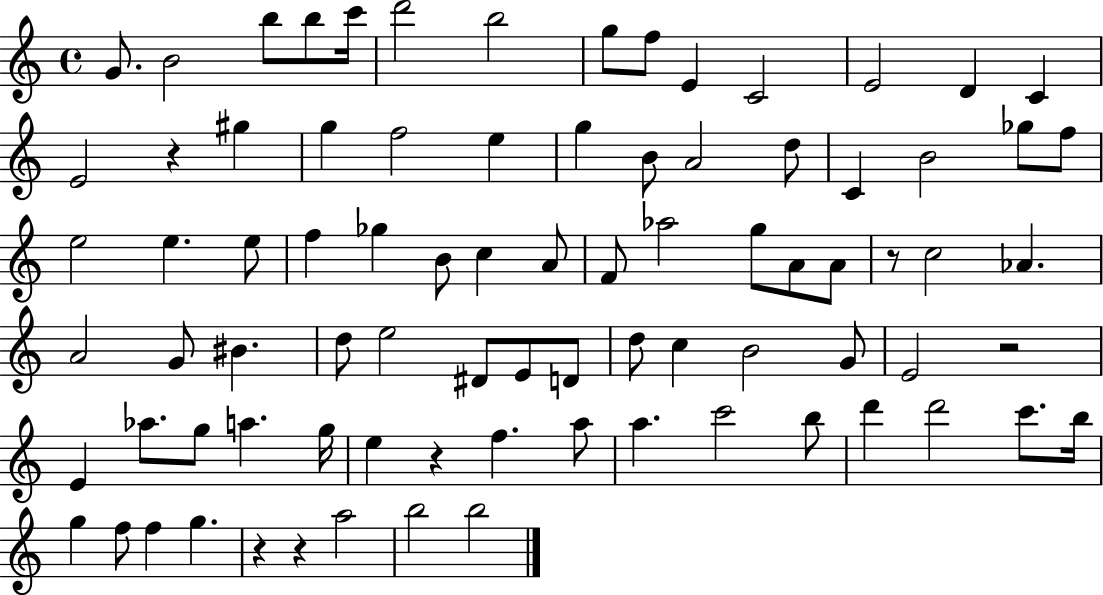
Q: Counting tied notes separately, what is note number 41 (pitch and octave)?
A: C5